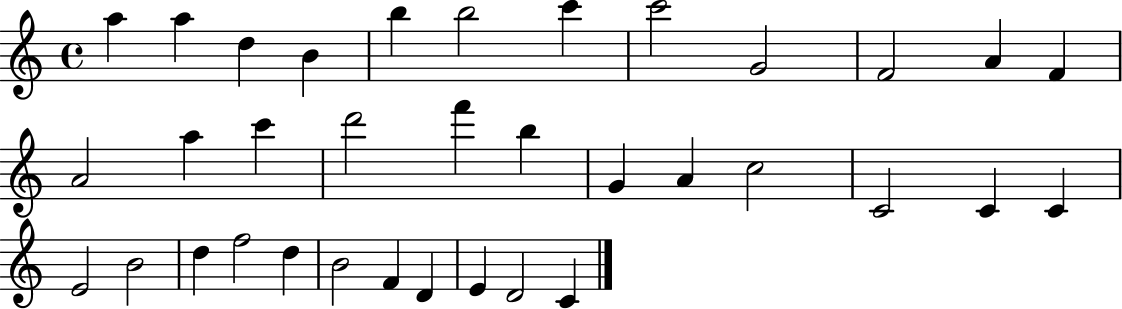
A5/q A5/q D5/q B4/q B5/q B5/h C6/q C6/h G4/h F4/h A4/q F4/q A4/h A5/q C6/q D6/h F6/q B5/q G4/q A4/q C5/h C4/h C4/q C4/q E4/h B4/h D5/q F5/h D5/q B4/h F4/q D4/q E4/q D4/h C4/q